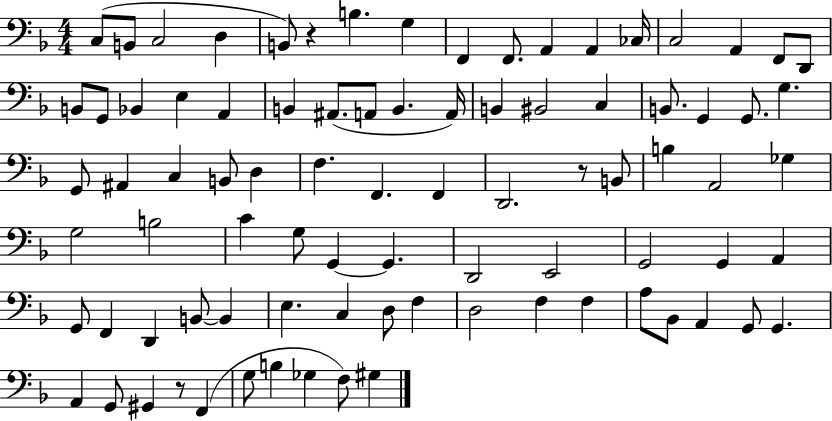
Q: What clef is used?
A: bass